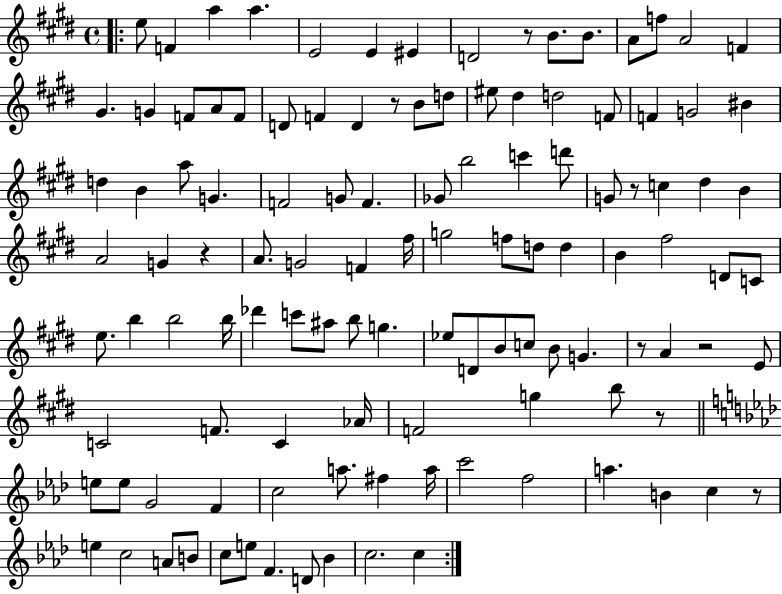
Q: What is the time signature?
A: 4/4